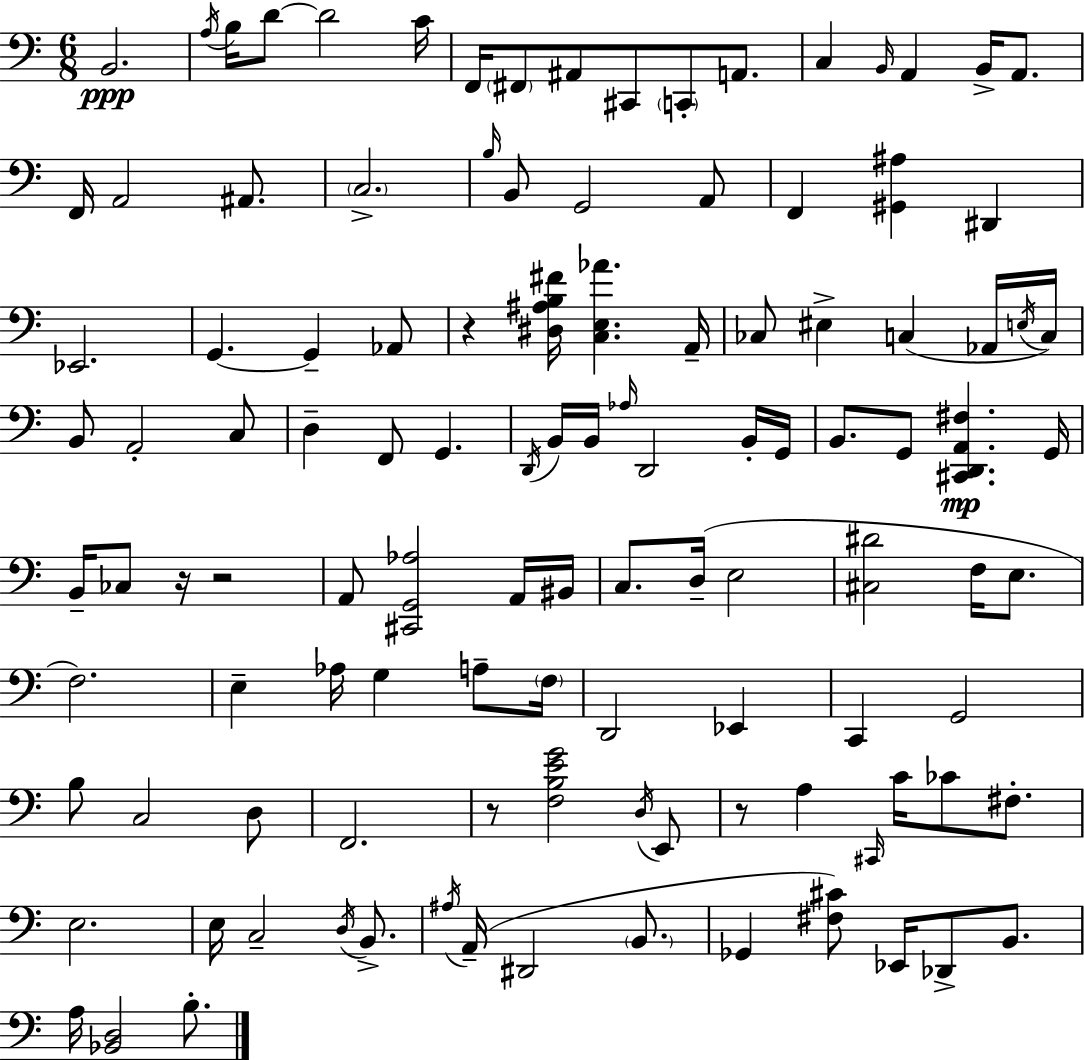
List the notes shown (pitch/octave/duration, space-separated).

B2/h. {A3/s} B3/s D4/e D4/h C4/s F2/s F#2/e A#2/e C#2/e C2/e A2/e. C3/q {B2/s} A2/q B2/s A2/e. F2/s A2/h A#2/e. C3/h. {B3/s} B2/e G2/h A2/e F2/q [G#2,A#3]/q D#2/q Eb2/h. G2/q. G2/q Ab2/e R/q [D#3,A#3,B3,F#4]/s [C3,E3,Ab4]/q. A2/s Cb3/e E#3/q C3/q Ab2/s {E3/s} C3/s B2/e A2/h C3/e D3/q F2/e G2/q. {D2/s} B2/s B2/s {Ab3/s} D2/h B2/s G2/s B2/e. G2/e [C#2,D2,A2,F#3]/q. G2/s B2/s Cb3/e R/s R/h A2/e [C#2,G2,Ab3]/h A2/s B#2/s C3/e. D3/s E3/h [C#3,D#4]/h F3/s E3/e. F3/h. E3/q Ab3/s G3/q A3/e F3/s D2/h Eb2/q C2/q G2/h B3/e C3/h D3/e F2/h. R/e [F3,B3,E4,G4]/h {D3/s} E2/e R/e A3/q {C#2/s} C4/s Cb4/e F#3/e. E3/h. E3/s C3/h {D3/s} B2/e. {A#3/s} A2/s D#2/h B2/e. Gb2/q [F#3,C#4]/e Eb2/s Db2/e B2/e. A3/s [Bb2,D3]/h B3/e.